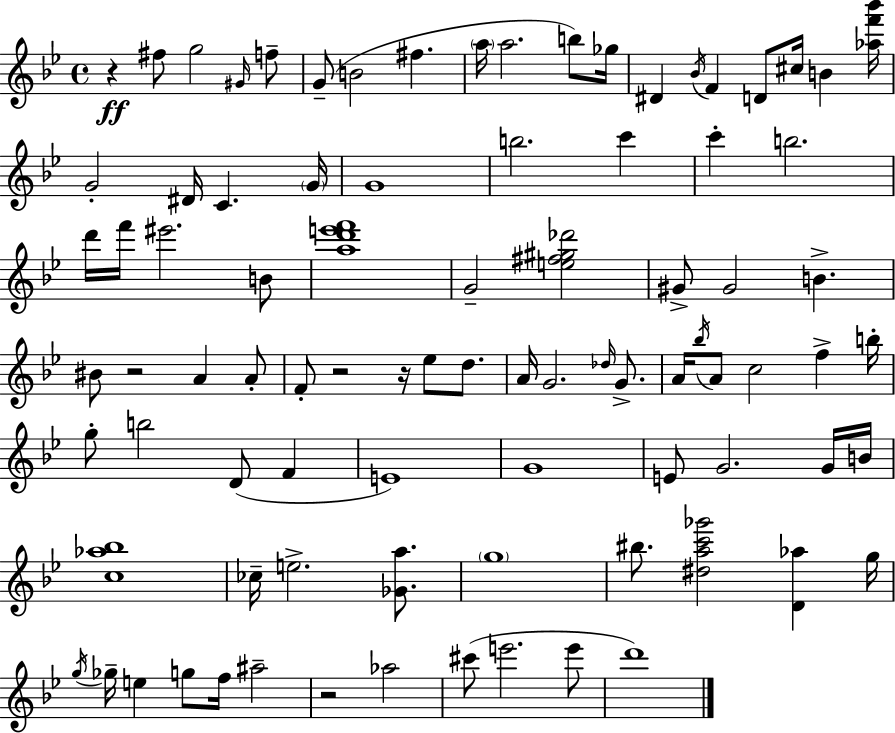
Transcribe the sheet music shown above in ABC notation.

X:1
T:
M:C
L:1/8
K:Gm
!ff!z2 ^f g4 {^G/2} !tenuto!=f | (!tenuto!G =B4 ^f3 | a/2 a6 =b) _g/2 | ^D2 {/B/2} F2 =D ^c/2 =B2 [_af'_b']/2 |
.G4 ^D/2 C3 G/2 | G8 | =b6 c'2 | .c'2 =b6 |
d'/2 f'/2 ^e'6 =B | [ad'=e'f']8 | !tenuto!G4 [=e^f^g_d']4 | !accent!^G ^G4 !accent!=B3 |
^B z4 A2 .A | .F z4 z/2 e d3/2 | A/2 G6 {_d/2} !accent!G3/2 | A/2 {/b/2} A c4 !accent!f2 .=b/2 |
.g =b4 (D F2 | =E8) | G8 | =E G6 G/2 =B/2 |
[c_ab]8 | !tenuto!_c/2 !accent!=e6 [_Ga]3/2 | g8 | ^b3/2 [^dac'_g']4 [=D_a]2 =g/2 |
{/g/2} !tenuto!_g/2 =e2 =g f/2 !tenuto!^a4 | z4 _a4 | (^c' =e'6 =e' | d'8) |]